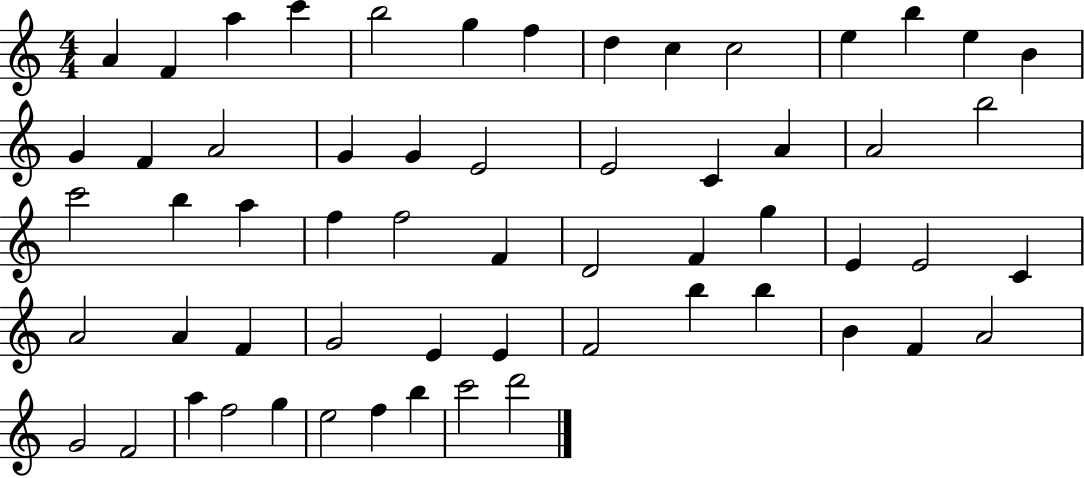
A4/q F4/q A5/q C6/q B5/h G5/q F5/q D5/q C5/q C5/h E5/q B5/q E5/q B4/q G4/q F4/q A4/h G4/q G4/q E4/h E4/h C4/q A4/q A4/h B5/h C6/h B5/q A5/q F5/q F5/h F4/q D4/h F4/q G5/q E4/q E4/h C4/q A4/h A4/q F4/q G4/h E4/q E4/q F4/h B5/q B5/q B4/q F4/q A4/h G4/h F4/h A5/q F5/h G5/q E5/h F5/q B5/q C6/h D6/h